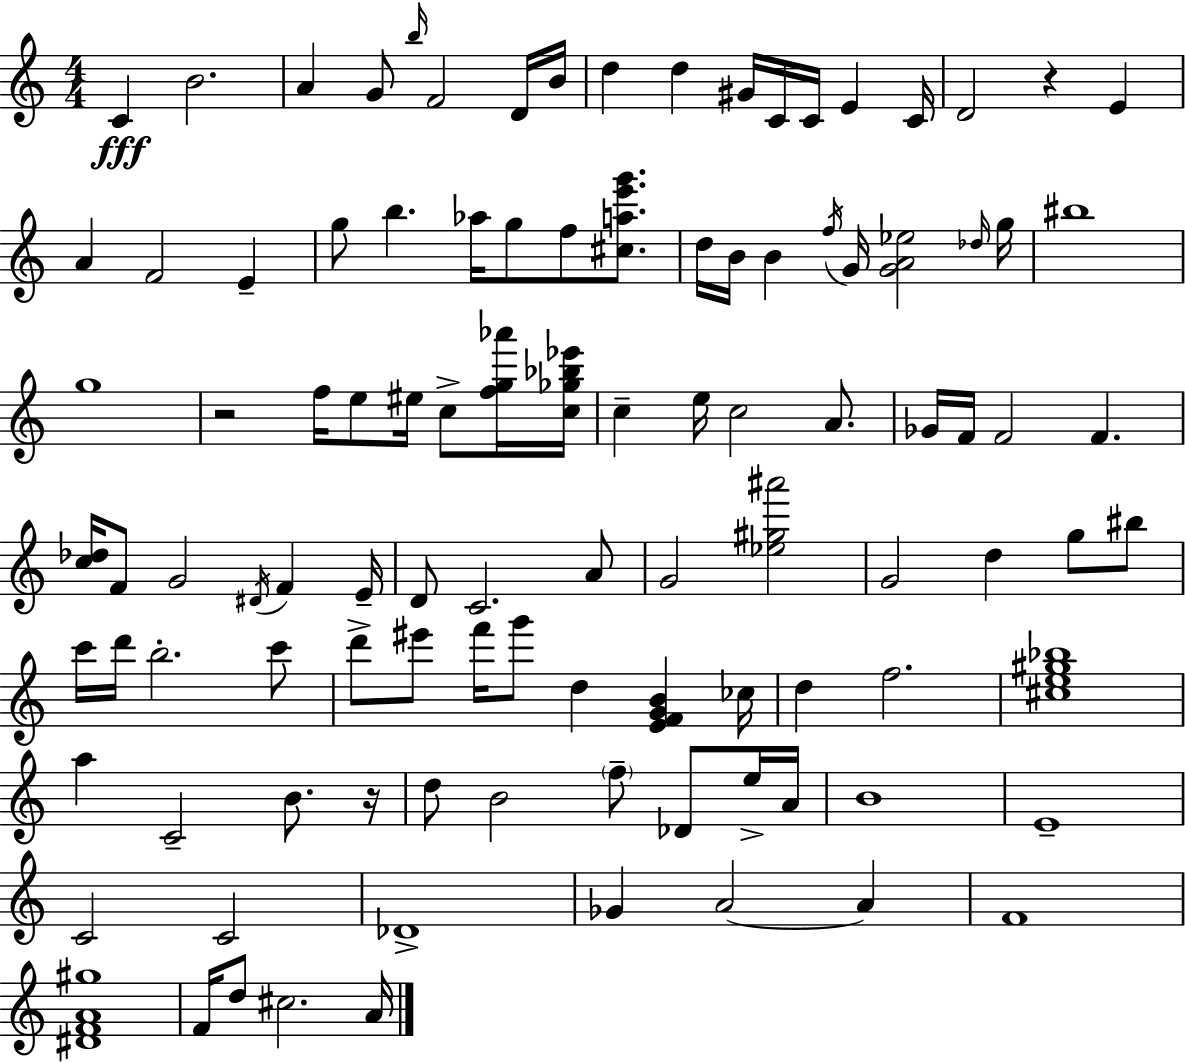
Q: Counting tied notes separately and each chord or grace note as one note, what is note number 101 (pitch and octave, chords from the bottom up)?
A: C#5